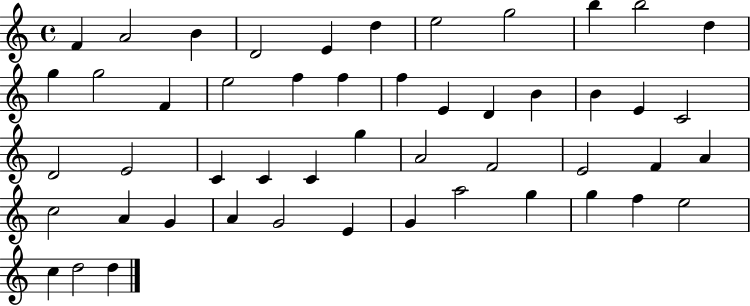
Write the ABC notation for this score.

X:1
T:
M:C
L:1/8
K:C
F2 A4 B2 | D4 E2 d2 | e4 g4 | b2 b4 d2 |
g2 g4 F2 | e4 f2 f2 | f2 E2 D2 B2 | B2 E2 C4 |
D4 E4 | C2 C2 C2 g2 | A4 F4 | E4 F2 A2 |
c4 A2 G2 | A2 G4 E2 | G2 a4 g2 | g2 f2 e4 |
c2 d4 d2 |]